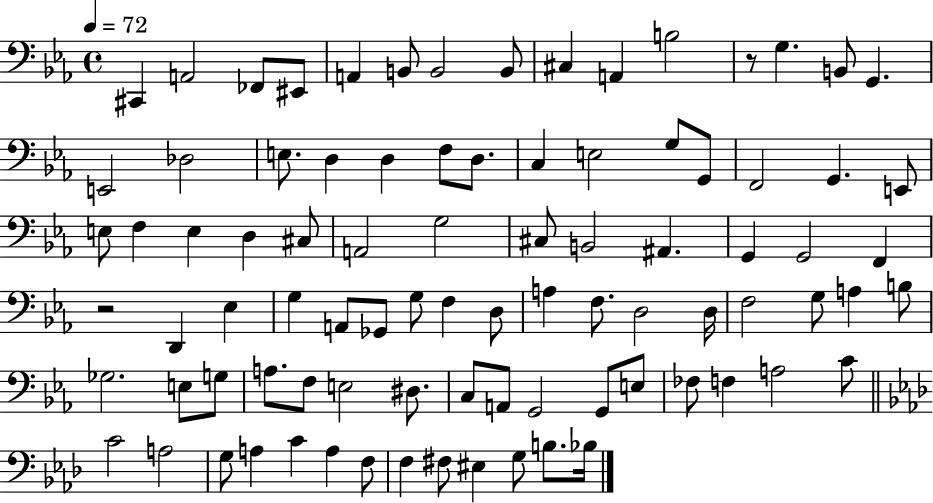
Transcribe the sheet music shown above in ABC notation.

X:1
T:
M:C
L:1/8
Q:1/4=72
K:Eb clef=bass
^C,,2 =A,,4 _F,, ^E,, | =A,,2 =B,, =B,,4 =B,, | ^C,2 =A,,2 =B,4 | z G,3 =B,, G,,3 |
=E,,4 _D,4 | =E,3/2 D,2 D,2 F, D,3/2 | C,2 =E,4 G, G,, | F,,4 G,,3 =E,, |
=E, F,2 =E,2 D,2 ^C, | =A,,4 G,4 | ^C, =B,,4 ^A,,3 | G,,2 G,,4 F,,2 |
z4 D,,2 E,2 | G,2 =A,, _G,, =G, F,2 D, | =A,2 F,3/2 D,4 D,/2 | F,4 G, =A,2 =B, |
_G,6 =E, =G, | =A,3/2 F, =E,4 ^D,3/2 | C, =A,, G,,4 G,, =E, | _F, =F,2 =A,4 C ||
K:Ab clef=bass
C4 =A,4 | G, =A,2 C2 =A,2 F, | F,2 ^F, ^E,2 G, =B,3/2 _B,/2 |]